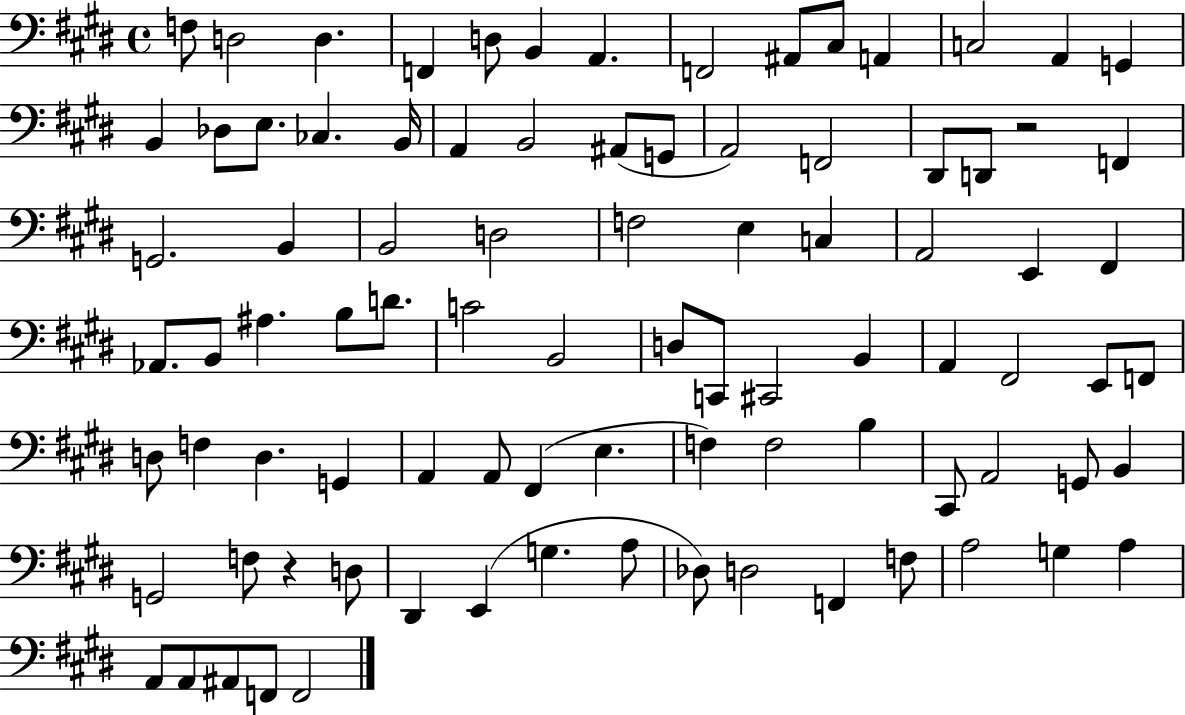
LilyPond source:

{
  \clef bass
  \time 4/4
  \defaultTimeSignature
  \key e \major
  f8 d2 d4. | f,4 d8 b,4 a,4. | f,2 ais,8 cis8 a,4 | c2 a,4 g,4 | \break b,4 des8 e8. ces4. b,16 | a,4 b,2 ais,8( g,8 | a,2) f,2 | dis,8 d,8 r2 f,4 | \break g,2. b,4 | b,2 d2 | f2 e4 c4 | a,2 e,4 fis,4 | \break aes,8. b,8 ais4. b8 d'8. | c'2 b,2 | d8 c,8 cis,2 b,4 | a,4 fis,2 e,8 f,8 | \break d8 f4 d4. g,4 | a,4 a,8 fis,4( e4. | f4) f2 b4 | cis,8 a,2 g,8 b,4 | \break g,2 f8 r4 d8 | dis,4 e,4( g4. a8 | des8) d2 f,4 f8 | a2 g4 a4 | \break a,8 a,8 ais,8 f,8 f,2 | \bar "|."
}